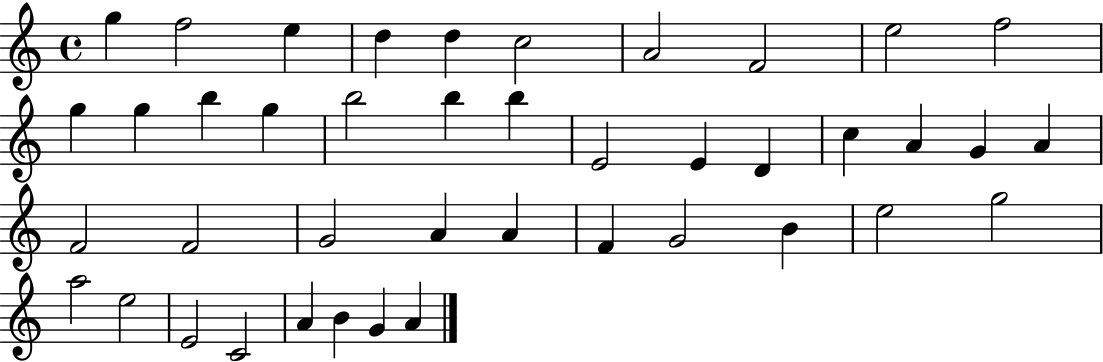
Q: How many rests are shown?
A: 0